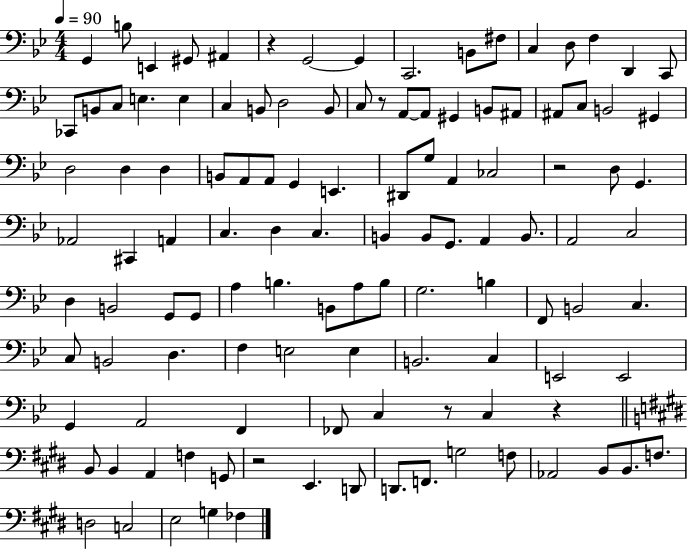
{
  \clef bass
  \numericTimeSignature
  \time 4/4
  \key bes \major
  \tempo 4 = 90
  g,4 b8 e,4 gis,8 ais,4 | r4 g,2~ g,4 | c,2. b,8 fis8 | c4 d8 f4 d,4 c,8 | \break ces,8 b,8 c8 e4. e4 | c4 b,8 d2 b,8 | c8 r8 a,8~ a,8 gis,4 b,8 ais,8 | ais,8 c8 b,2 gis,4 | \break d2 d4 d4 | b,8 a,8 a,8 g,4 e,4. | dis,8 g8 a,4 ces2 | r2 d8 g,4. | \break aes,2 cis,4 a,4 | c4. d4 c4. | b,4 b,8 g,8. a,4 b,8. | a,2 c2 | \break d4 b,2 g,8 g,8 | a4 b4. b,8 a8 b8 | g2. b4 | f,8 b,2 c4. | \break c8 b,2 d4. | f4 e2 e4 | b,2. c4 | e,2 e,2 | \break g,4 a,2 f,4 | fes,8 c4 r8 c4 r4 | \bar "||" \break \key e \major b,8 b,4 a,4 f4 g,8 | r2 e,4. d,8 | d,8. f,8. g2 f8 | aes,2 b,8 b,8. f8. | \break d2 c2 | e2 g4 fes4 | \bar "|."
}